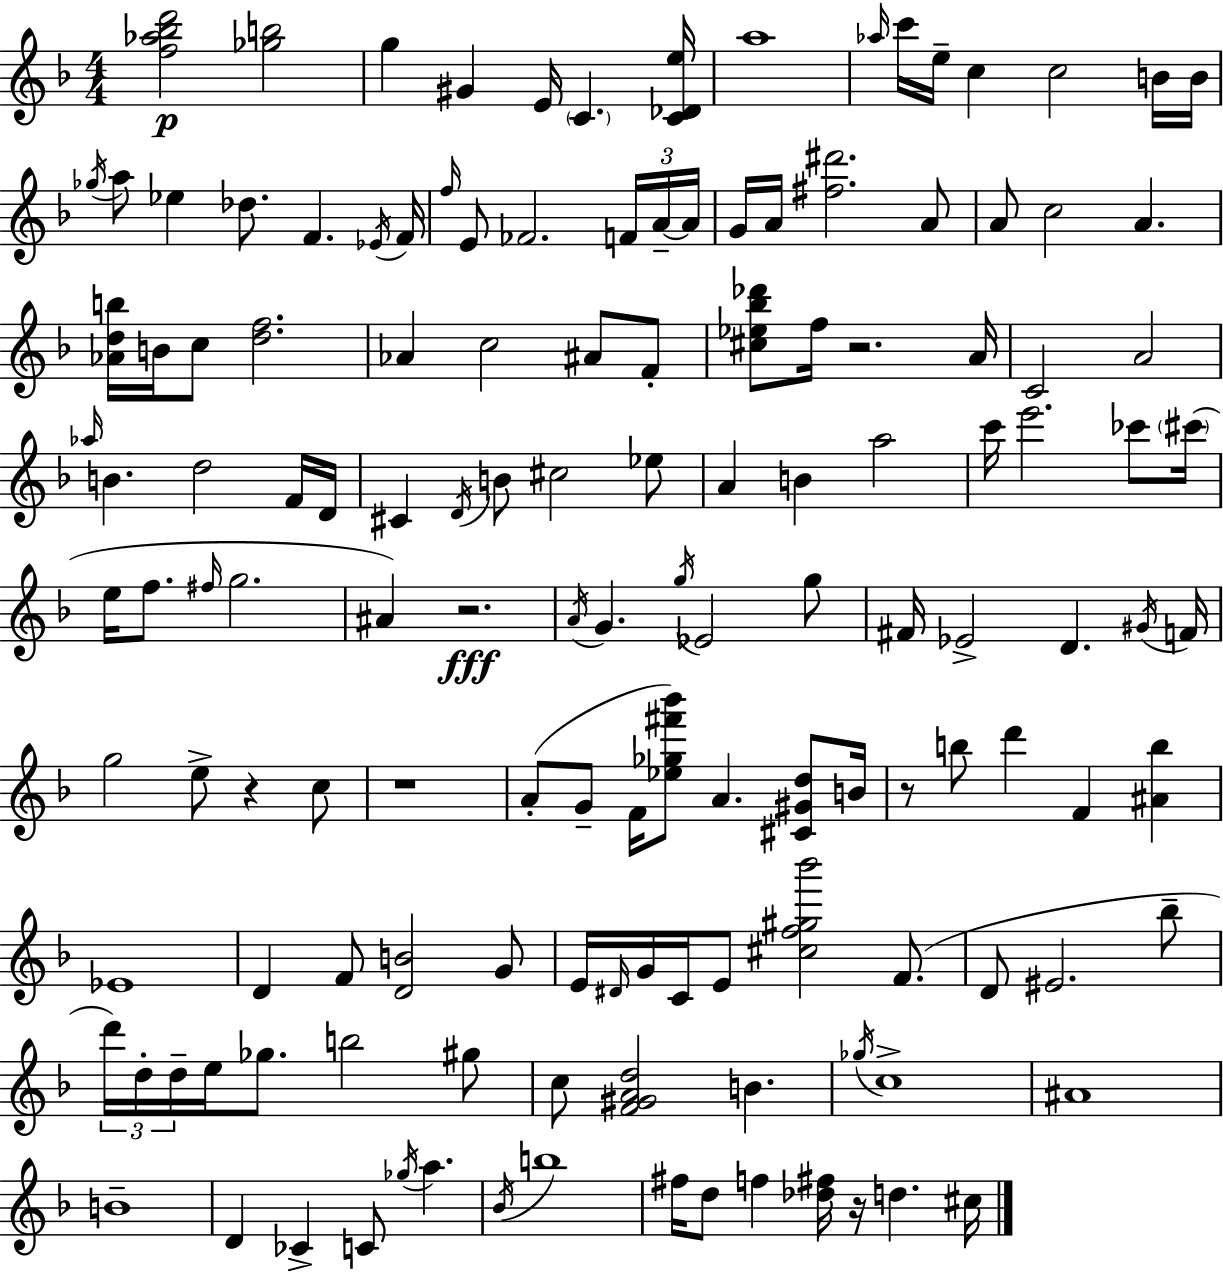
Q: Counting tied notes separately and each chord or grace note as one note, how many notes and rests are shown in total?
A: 142